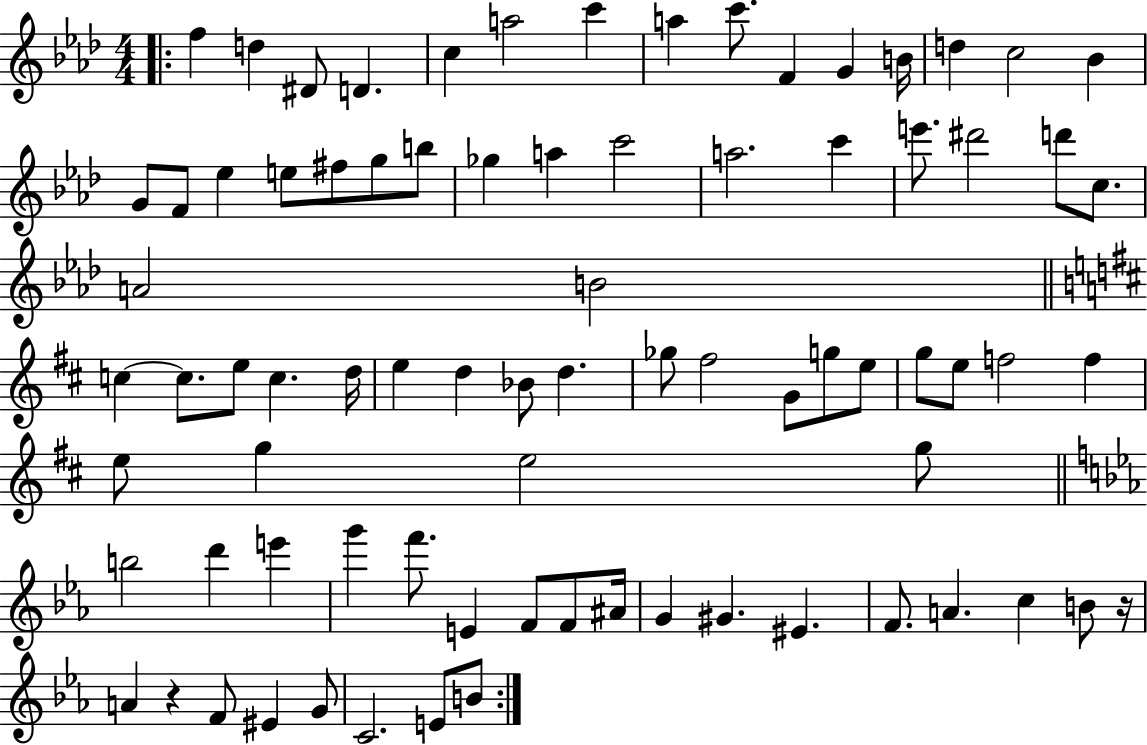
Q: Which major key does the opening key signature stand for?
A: Ab major